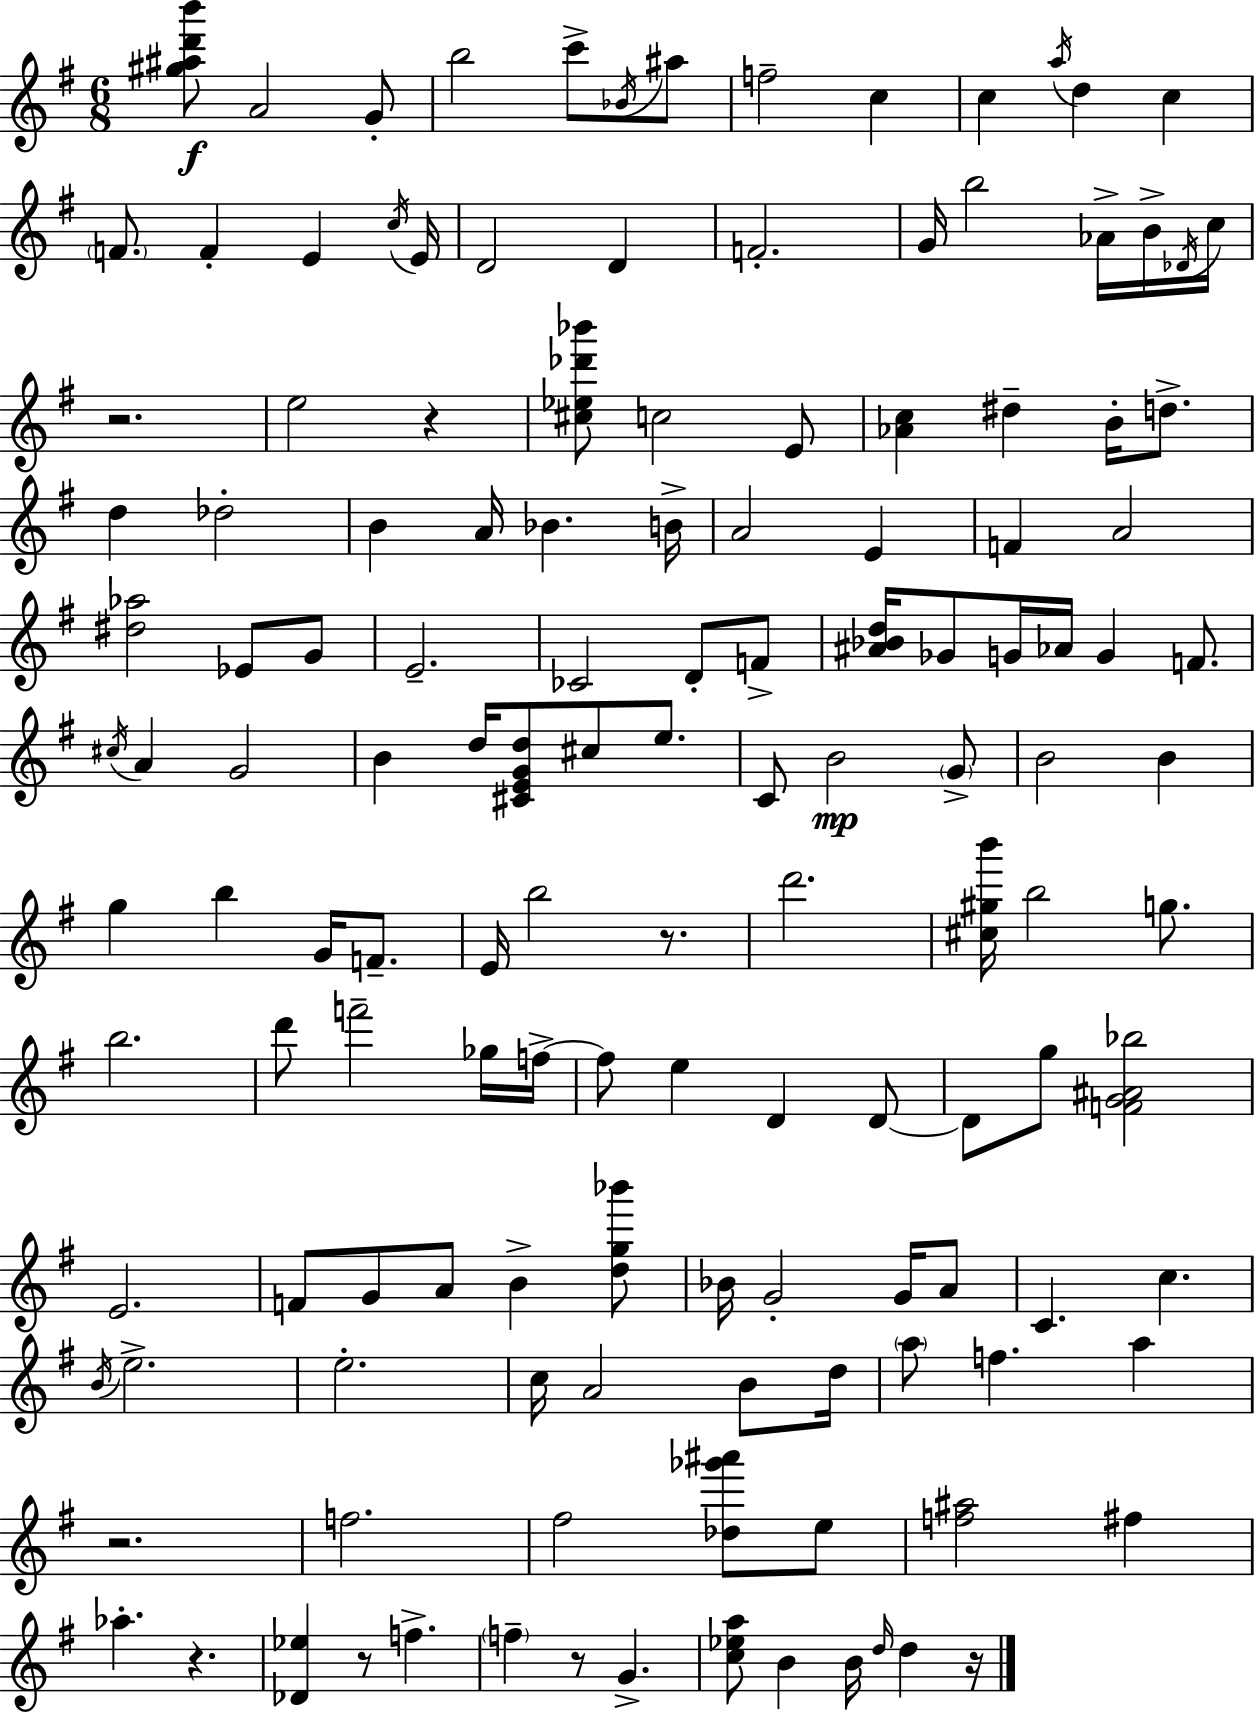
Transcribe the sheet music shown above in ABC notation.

X:1
T:
M:6/8
L:1/8
K:Em
!f![^g^ad'b'] =A4 .=G | b4 !accent!c' {/_B/2} ^a | !tenuto!=f4 c2 | c2 {/a/2} d2 c2 |
=F3/2 .=F2 E2 {/c/2} E/2 | D4 D2 | .=F6 | G/2 b4 !accent!_A/2 !accent!B/2 {/_D/2} c/2 |
z6 | e4 z2 | [^c_e_d'_b'] =c4 =E | [_Ac]2 !tenuto!^d2 .B/2 !accent!=d3/2 |
d2 ._d4 | B2 A/2 _B3 !accent!=B/2 | A4 E2 | =F2 A4 |
[^d_a]4 _E G | !tenuto!E6 | _C4 .D !accent!=F | [^A_Bd]/2 _G =G/2 _A/2 =G2 =F3/2 |
{/^c/2} A2 G4 | B2 d/2 [^CEGd] ^c e3/2 | C !mp!B4 !accent!G | B4 B2 |
g2 b2 G/2 !tenuto!=F3/2 | E/2 b4 z3/2 | d'6 | [^c^gb']/2 b4 =g3/2 |
b6 | d' !tenuto!=f'4 _g/2 !accent!=f/2- | =f e2 D2 D- | D g [=FG^A_b]4 |
E6 | =F G A !accent!B2 [dg_b'] | _B/2 .G4 G/2 A | C3 c3 |
{/B/2} !accent!e6 | .e6 | c/2 A4 B d/2 | a =f3 a2 |
z6 | =f6 | f4 [_d_g'^a'] e | [=f^a]4 ^f2 |
._a3 z3 | [_D_e]2 z !accent!=f3 | !tenuto!=f2 z !accent!G3 | [c_ea] B2 B/2 {d/2} d2 z/2 |]